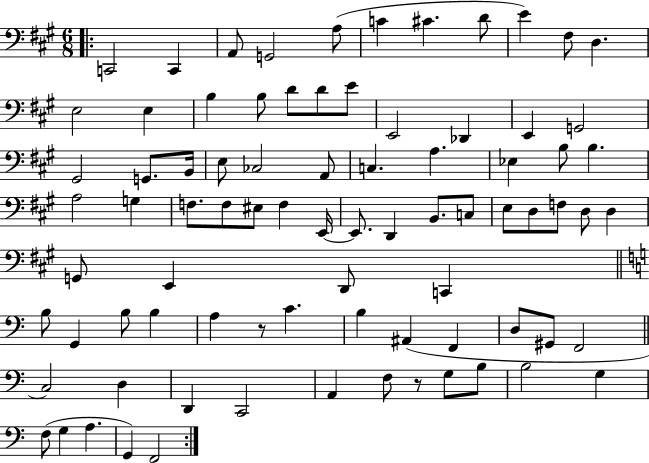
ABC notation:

X:1
T:
M:6/8
L:1/8
K:A clef=bass
|: =C,,4 =C,,2 | A,, =G,,4 (A, | =C2 ^C3 D | E2) F, D,3 |
E,4 E,2 | B,2 B, D D E | E,,4 _D,,2 | E,,2 =G,,4 |
G,,4 =G,,3/2 B,,/2 | E, _C,4 A,, | =C,3 A,3 | _E,2 B, B,3 |
A,4 =G,2 | =F,3/2 =F, ^E, =F,2 =E,,/2- | E,,3/2 D,,2 B,,3/2 =C, | E, D, =F, D, D,2 |
=G,, E,,2 D,, =C,,2 ||
K:Am clef=bass
B, G,,2 B, B,2 | A,2 z C3 | B,2 (^A,,2 F,,2 | D, ^G,, F,,4 ||
K:Am clef=bass
C,4) D,2 | D,,2 C,,4 | A,,2 F, z G, B, | B,4 G,2 |
(F, G,2 A,3 | G,,2) F,,4 :|